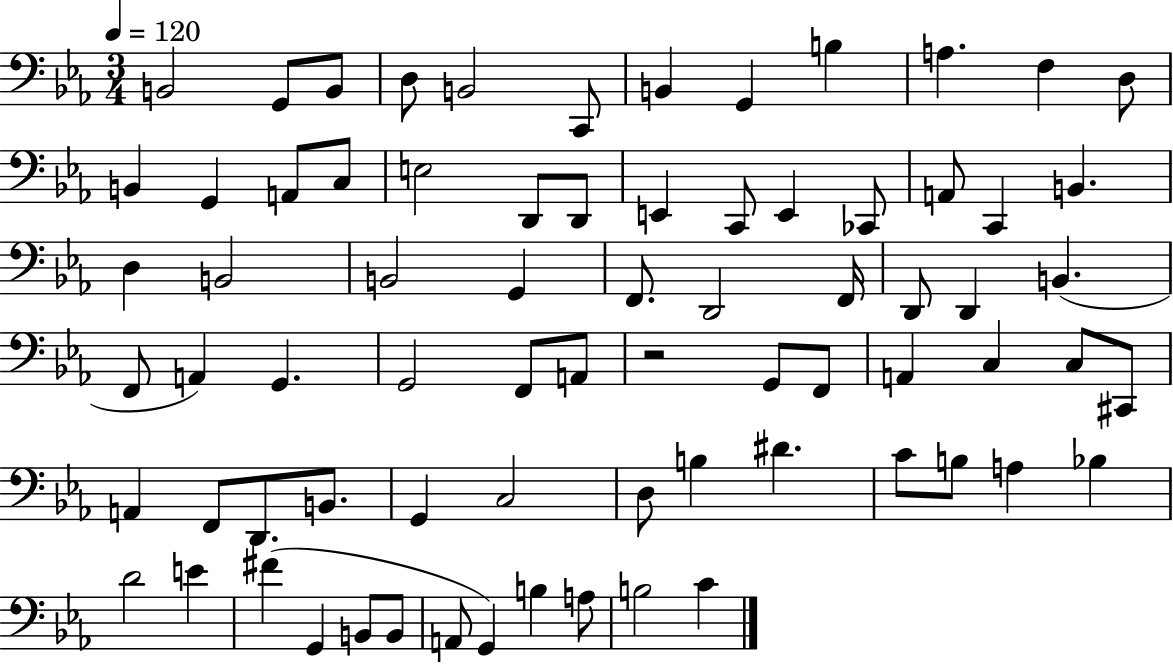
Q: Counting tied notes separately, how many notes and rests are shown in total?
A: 74